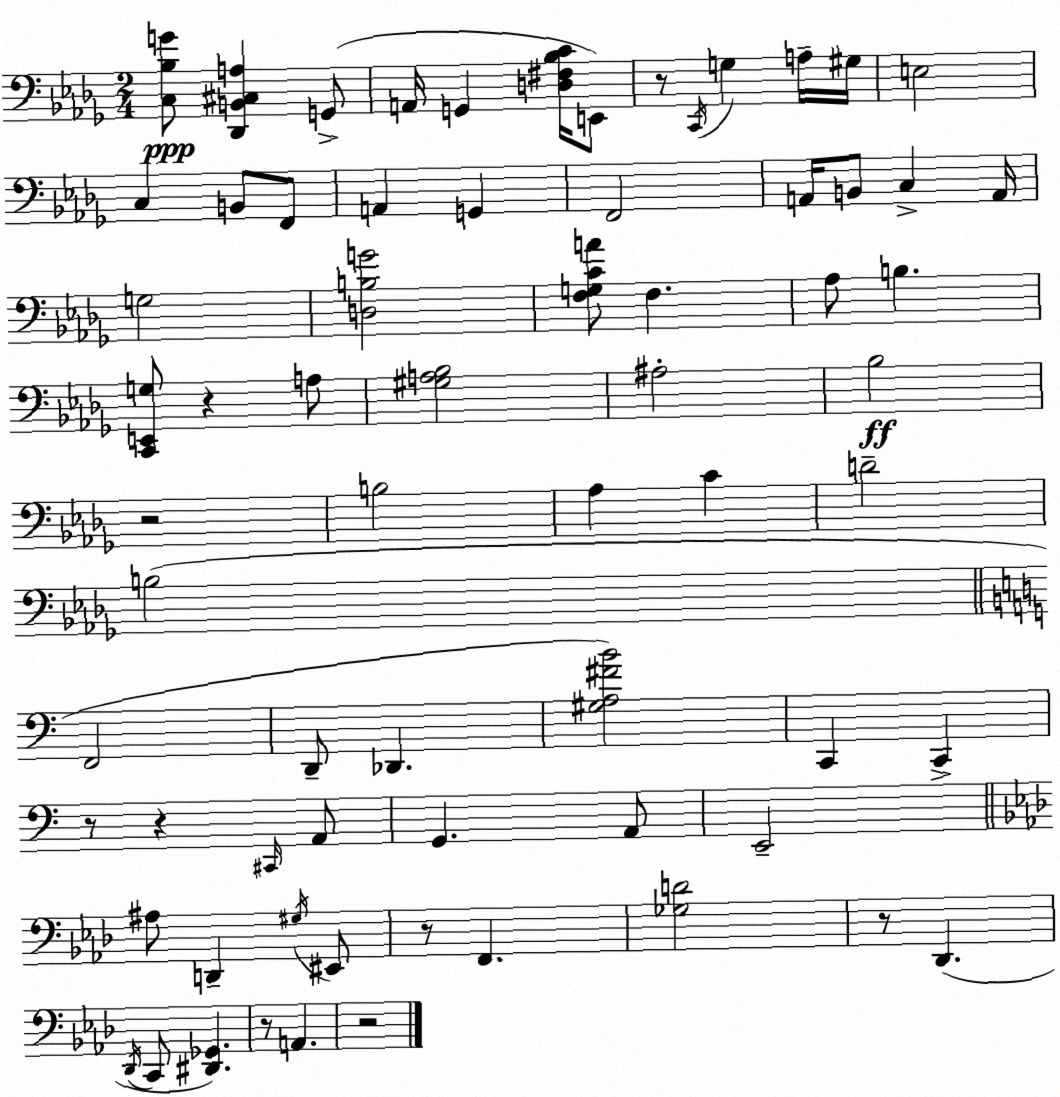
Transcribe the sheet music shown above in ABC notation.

X:1
T:
M:2/4
L:1/8
K:Bbm clef=bass
!ppp![C,B,=G] [D,,=B,,^C,=A,]2 (!accent!=G,, | =A,,/2 =G,,2 [=D,^F,B,C]/2 =E,,) | z {/C,,/2} =G,2 !tenuto!=A,/2 ^G,/2 | =E,4 |
C,2 =B,, F,, | =A,,2 =G,,2 | F,,4 | =A,,/2 =B,, !accent!C,2 =A,,/2 |
=G,4 | [=D,=B,=G]4 | [F,=G,C=A] F,3 | A, =B,3 |
[C,,=E,,=G,] z2 =A, | [^G,=A,B,]4 | .^A,4 | !ff!B,4 |
z4 | =B,4 | A,2 C2 | !tenuto!=D4 |
(=B,4 ||
K:C clef=bass
F,,4 | !tenuto!D,, _D,,3 | [^G,A,^FB]4) | C,,2 !accent!C,,2 |
z z2 {^C,,/2} A,, | G,,3 A,, | !tenuto!E,,4 ||
K:Ab clef=bass
^A, !tenuto!=D,,2 {/^G,/2} ^E,, | z F,,3 | [_G,=D]4 | z (D,,3 |
{/D,,/2} C,, [^D,,_G,,]3) | z =A,,3 | z4 |]